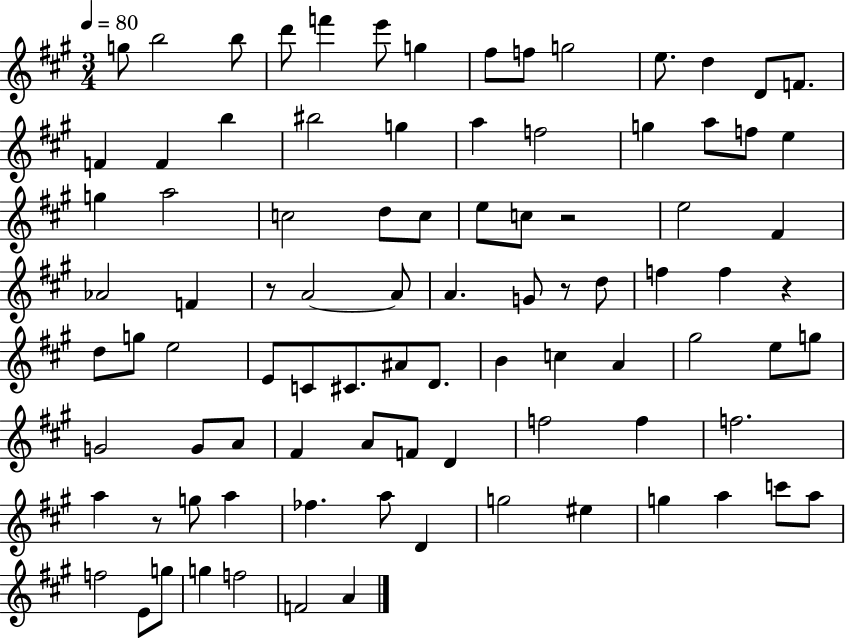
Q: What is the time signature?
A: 3/4